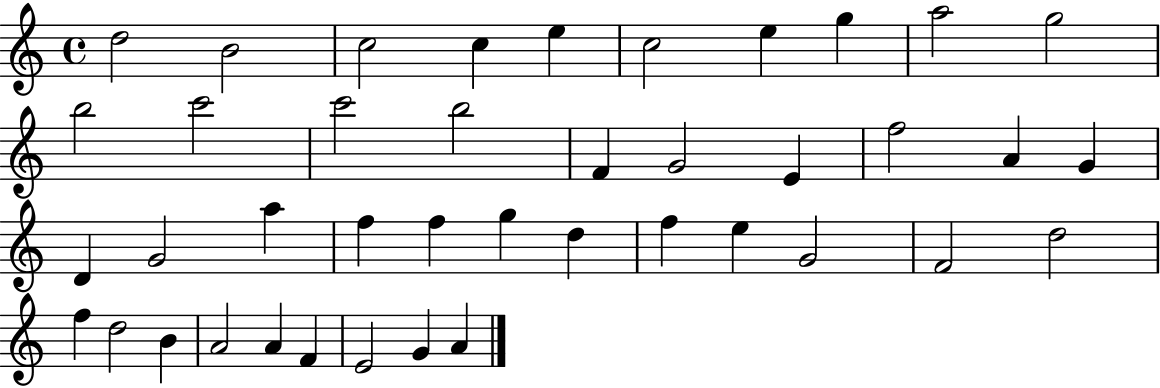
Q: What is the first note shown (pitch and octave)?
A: D5